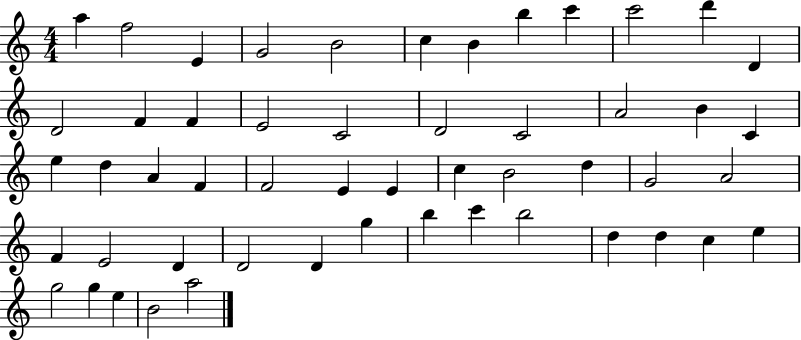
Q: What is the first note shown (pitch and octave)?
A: A5